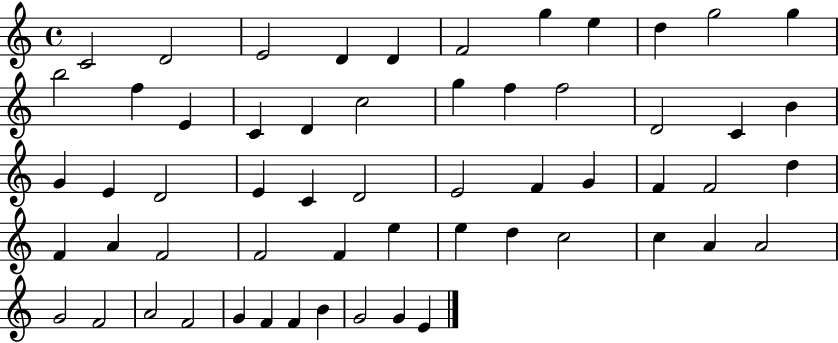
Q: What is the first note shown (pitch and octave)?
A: C4